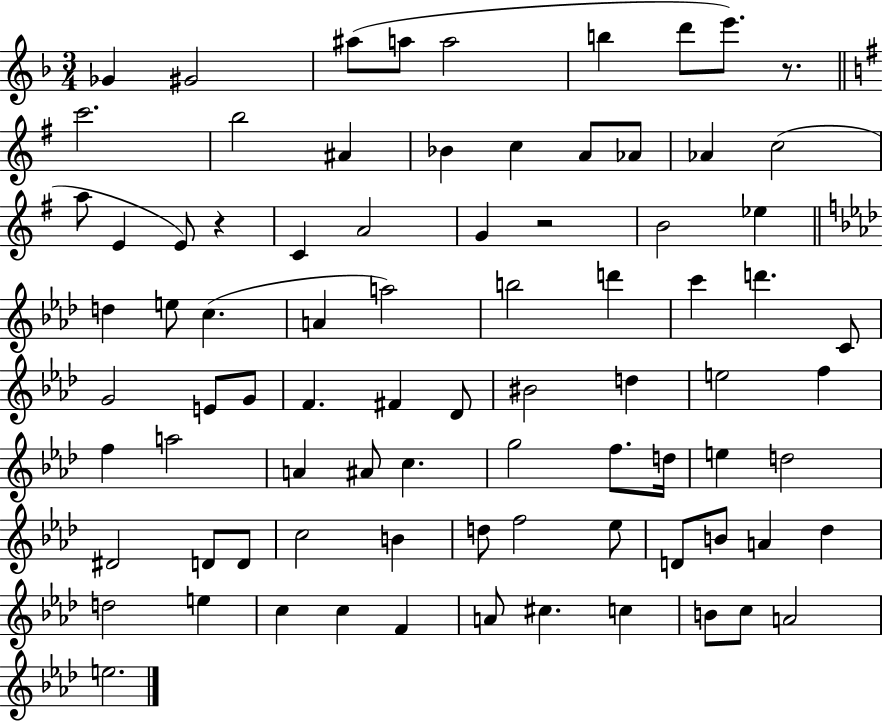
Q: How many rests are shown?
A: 3